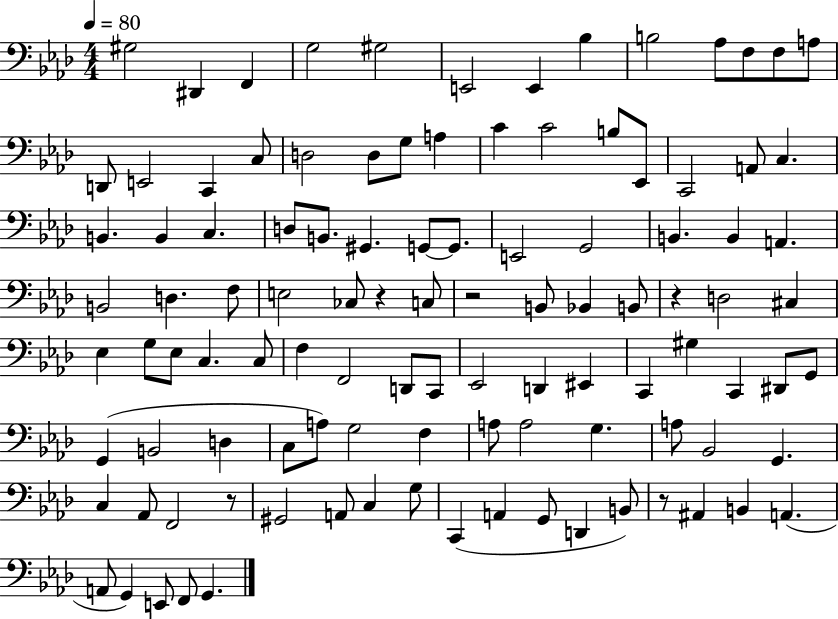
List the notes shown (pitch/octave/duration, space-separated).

G#3/h D#2/q F2/q G3/h G#3/h E2/h E2/q Bb3/q B3/h Ab3/e F3/e F3/e A3/e D2/e E2/h C2/q C3/e D3/h D3/e G3/e A3/q C4/q C4/h B3/e Eb2/e C2/h A2/e C3/q. B2/q. B2/q C3/q. D3/e B2/e. G#2/q. G2/e G2/e. E2/h G2/h B2/q. B2/q A2/q. B2/h D3/q. F3/e E3/h Cb3/e R/q C3/e R/h B2/e Bb2/q B2/e R/q D3/h C#3/q Eb3/q G3/e Eb3/e C3/q. C3/e F3/q F2/h D2/e C2/e Eb2/h D2/q E#2/q C2/q G#3/q C2/q D#2/e G2/e G2/q B2/h D3/q C3/e A3/e G3/h F3/q A3/e A3/h G3/q. A3/e Bb2/h G2/q. C3/q Ab2/e F2/h R/e G#2/h A2/e C3/q G3/e C2/q A2/q G2/e D2/q B2/e R/e A#2/q B2/q A2/q. A2/e G2/q E2/e F2/e G2/q.